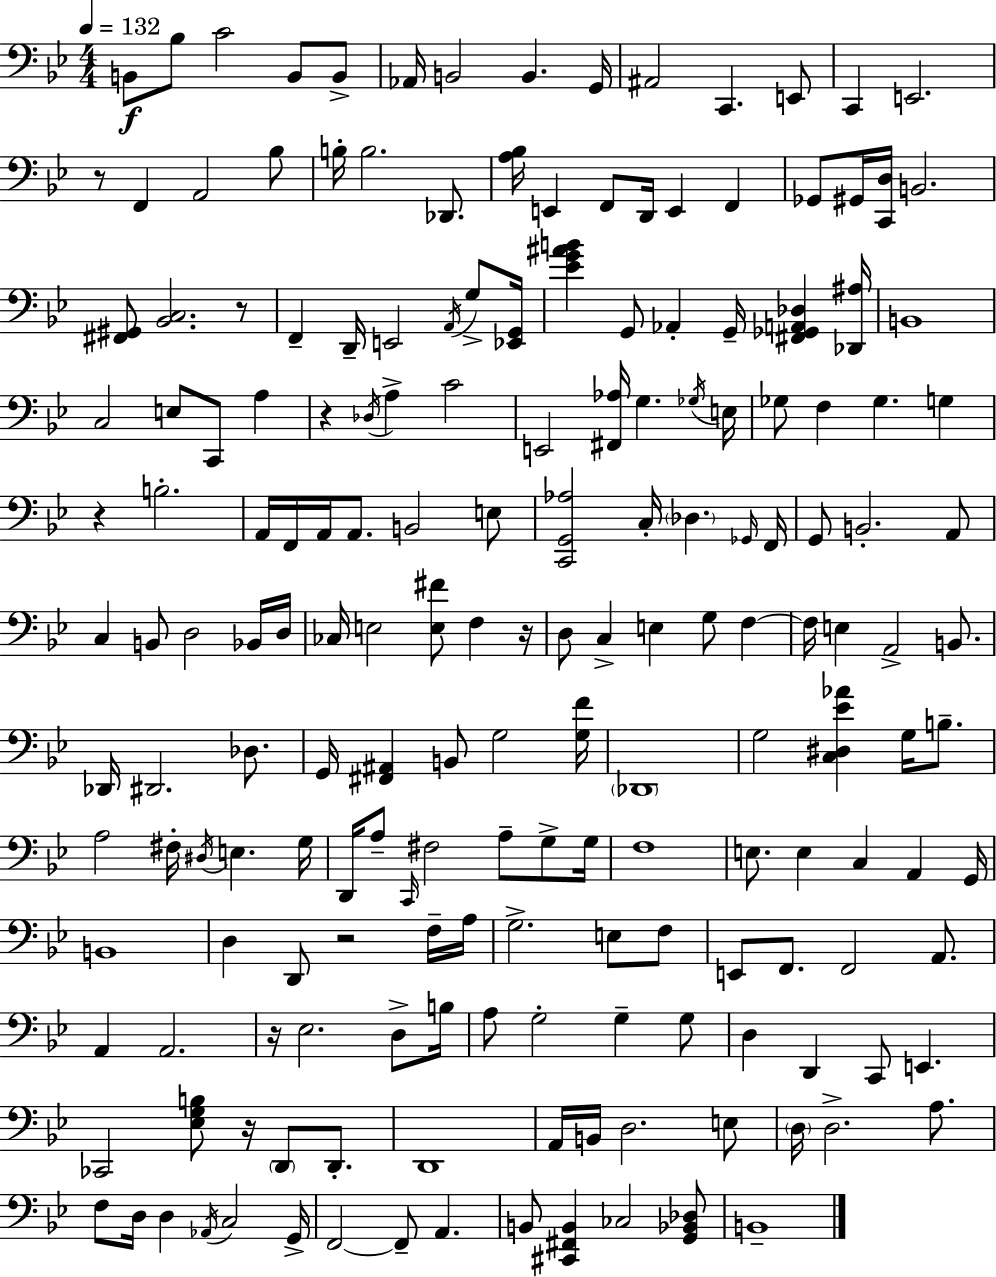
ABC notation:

X:1
T:
M:4/4
L:1/8
Q:1/4=132
K:Gm clef=bass
!f!=B,, _B, C4 =B,, !accent!=B,, | _A,,/2 =B,,4 =B,,3 G,,/2 | ^A,,4 C,,3 =E,, | C,,2 =E,,6 |
z F,,2 A,,4 B, | .=B,/2 =B,6 _D,,3/2 | [A,B,]/2 =E,,2 F,, D,,/2 =E,,2 F,,2 | _G,, ^G,,/2 [C,,D,]/2 =B,,6 |
[^F,,^G,,] [B,,C,]6 z | !tenuto!F,,2 !tenuto!D,,/2 =E,,4 {/A,,/2} !accent!G, [_E,,G,,]/2 | [EG^A=B]2 G,, ._A,,2 !tenuto!G,,/2 [^F,,_G,,=A,,_D,]2 [_D,,^A,]/2 | =B,,8 |
C,4 =E, C,, A,2 | z2 {/_D,/2} !accent!A,2 C4 | =E,,4 [^F,,_A,]/2 G,3 {/_G,/2} =E,/2 | _G, F,2 _G,3 =G,2 |
z2 .=B,6 | A,,/2 F,,/2 A,,/2 A,,3/2 =B,,4 =E, | [C,,G,,_A,]4 .C,/2 _D,3 {_G,,/2} F,,/2 | G,, .=B,,6 A,, |
C,2 =B,, D,4 _B,,/2 D,/2 | _C,/2 =E,4 [=E,^F] =F,2 z/2 | D, !accent!C,2 =E,2 G, F,2- | F,/2 =E,2 !accent!A,,4 =B,,3/2 |
_D,,/2 ^D,,6 _D,3/2 | G,,/2 [^F,,^A,,]2 =B,, G,4 [G,=F]/2 | _D,,8 | G,4 [C,^D,E_A]2 G,/2 !tenuto!=B,3/2 |
A,4 .^F,/2 {/^D,/2} =E,3 G,/2 | D,,/2 !tenuto!A, {C,,/2} ^F,4 !tenuto!A, !accent!G, G,/2 | F,8 | =E,3/2 =E,2 C,2 A,,2 G,,/2 |
=B,,8 | D,2 D,, z4 !tenuto!F,/2 A,/2 | !accent!G,6 =E, F, | =E,, F,,3/2 F,,4 A,,3/2 |
A,,2 A,,6 | z/2 E,6 !accent!D, =B,/2 | A, .G,4 !tenuto!G,2 G, | D,2 D,,2 C,, =E,,3 |
_C,,4 [E,G,=B,] z/2 D,, .D,,3/2 | D,,8 | A,,/2 =B,,/2 D,6 =E, | D,/2 !accent!D,6 A,3/2 |
F, D,/2 D,2 {/_A,,/2} C,4 !accent!G,,/2 | F,,4- !tenuto!F,, A,,3 | =B,, [^C,,^F,,=B,,]2 _C,4 [G,,_B,,_D,] | !tenuto!=B,,8 |]